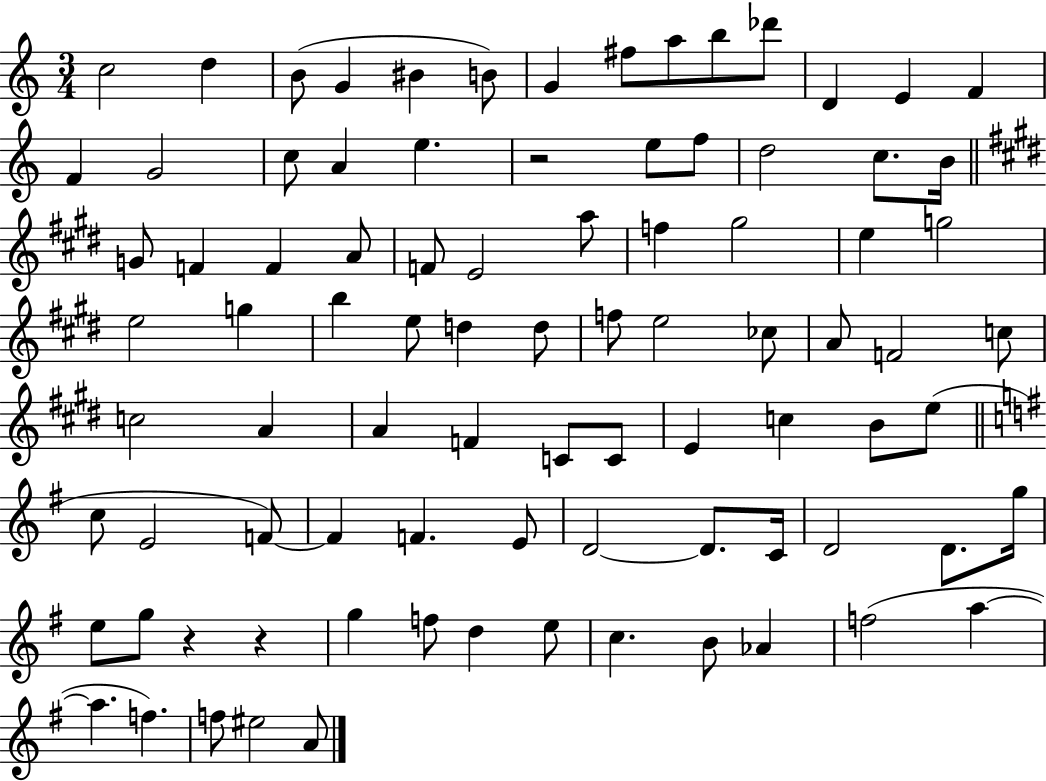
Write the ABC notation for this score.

X:1
T:
M:3/4
L:1/8
K:C
c4 d2 | (B G2 ^B2 =B) | G2 ^f a b _d' | D2 E2 F2 |
F2 G4 | c A2 e3 | z4 e f | d4 c3/2 B/2 ||
K:E
=G =F2 =F2 A | =F E4 a | =f2 g4 | e2 =g4 |
e4 =g2 | b2 e =d2 =d | =f e4 _c | A =F4 =c |
=c4 A2 | A2 =F2 =C =C | E2 =c2 B (e ||
K:G
c E4 =F-) | =F2 =F3 E | D4- D3/2 C/2 | D4 D3/2 g/2 |
e g z2 z2 | g2 =f d2 e | c3 B _A2 | (=f4 a2- |
a3 =f3) | =f ^e4 A |]